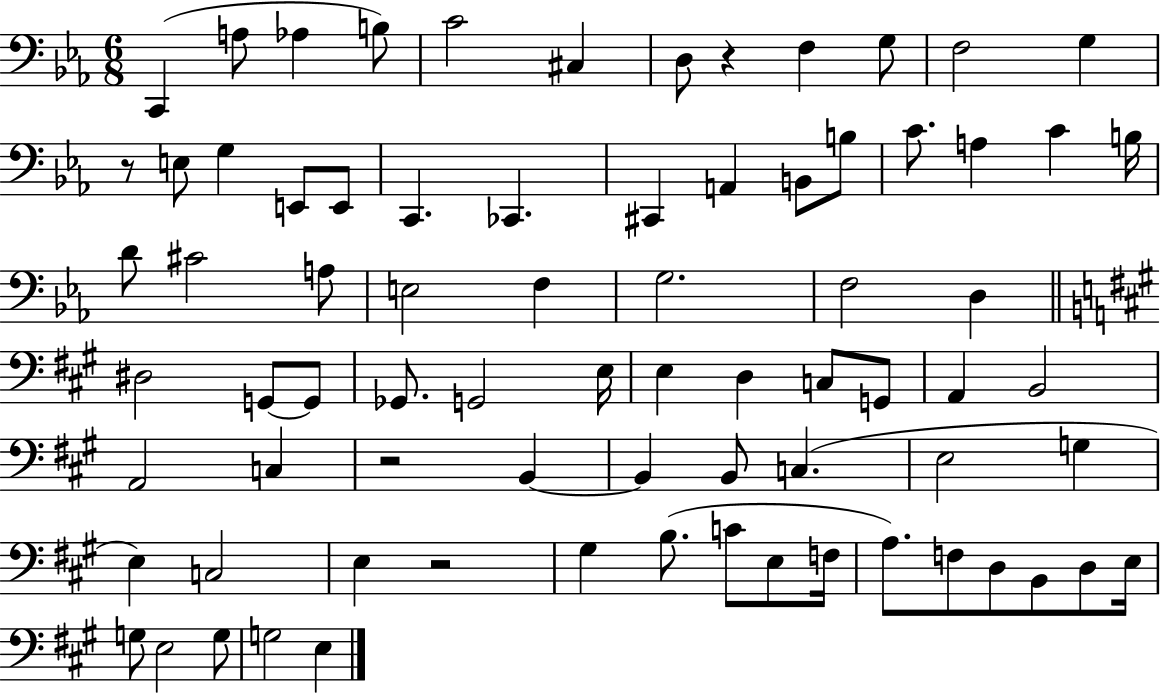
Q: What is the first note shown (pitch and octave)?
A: C2